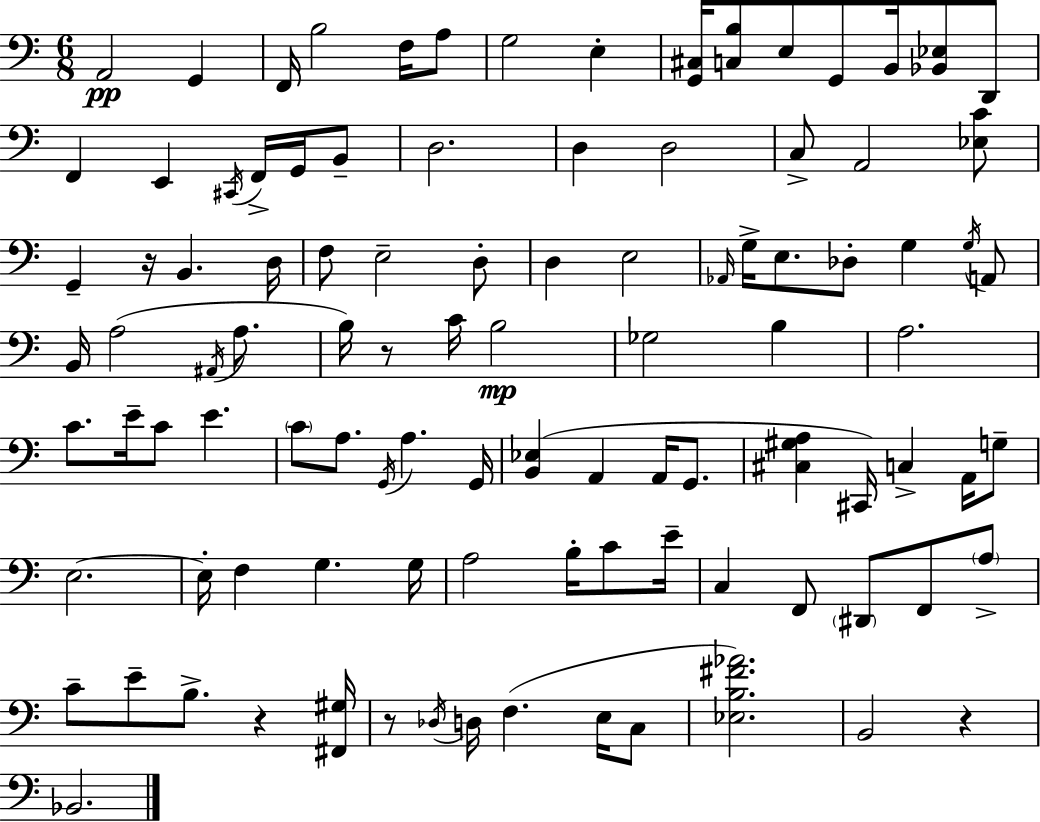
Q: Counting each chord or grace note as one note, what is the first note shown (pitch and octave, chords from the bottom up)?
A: A2